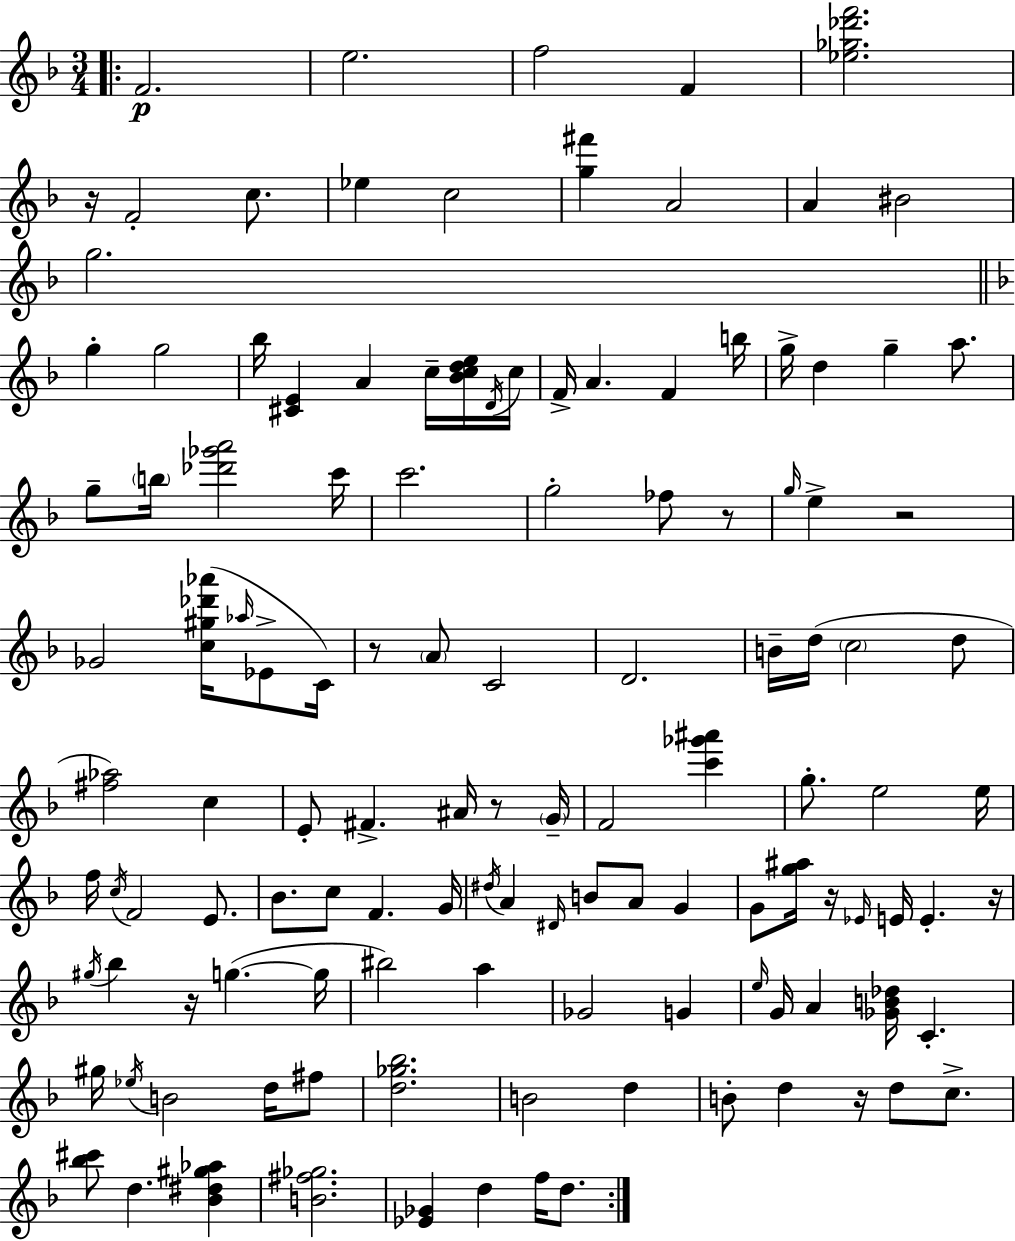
{
  \clef treble
  \numericTimeSignature
  \time 3/4
  \key d \minor
  \repeat volta 2 { \bar ".|:" f'2.\p | e''2. | f''2 f'4 | <ees'' ges'' des''' f'''>2. | \break r16 f'2-. c''8. | ees''4 c''2 | <g'' fis'''>4 a'2 | a'4 bis'2 | \break g''2. | \bar "||" \break \key d \minor g''4-. g''2 | bes''16 <cis' e'>4 a'4 c''16-- <bes' c'' d'' e''>16 \acciaccatura { d'16 } c''16 | f'16-> a'4. f'4 b''16 | g''16-> d''4 g''4-- a''8. | \break g''8-- \parenthesize b''16 <des''' ges''' a'''>2 c'''16 | c'''2. | g''2-. fes''8 r8 | \grace { g''16 } e''4-> r2 | \break ges'2 <c'' gis'' des''' aes'''>16( \grace { aes''16 } ees'8-> c'16) | r8 \parenthesize a'8 c'2 | d'2. | b'16-- d''16( \parenthesize c''2 d''8 | \break <fis'' aes''>2) c''4 | e'8-. fis'4.-> ais'16 r8 \parenthesize g'16-- | f'2 <c''' ges''' ais'''>4 | g''8.-. e''2 e''16 | \break f''16 \acciaccatura { c''16 } f'2 e'8. | bes'8. c''8 f'4. g'16 | \acciaccatura { dis''16 } a'4 \grace { dis'16 } b'8 a'8 g'4 | g'8 <g'' ais''>16 r16 \grace { ees'16 } e'16 e'4.-. r16 | \break \acciaccatura { gis''16 } bes''4 r16 g''4.~( g''16 | bis''2) a''4 | ges'2 g'4 | \grace { e''16 } g'16 a'4 <ges' b' des''>16 c'4.-. | \break gis''16 \acciaccatura { ees''16 } b'2 d''16 fis''8 | <d'' ges'' bes''>2. | b'2 d''4 | b'8-. d''4 r16 d''8 c''8.-> | \break <bes'' cis'''>8 d''4. <bes' dis'' gis'' aes''>4 | <b' fis'' ges''>2. | <ees' ges'>4 d''4 f''16 d''8. | }
}